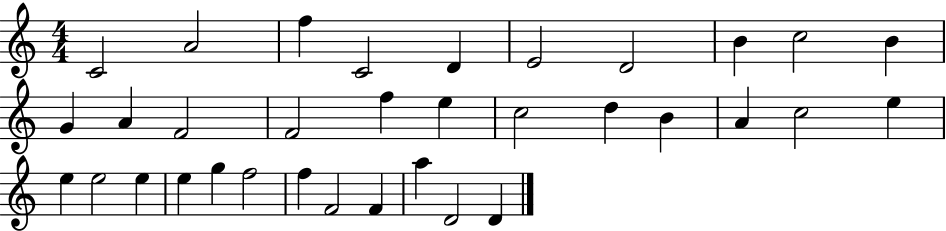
{
  \clef treble
  \numericTimeSignature
  \time 4/4
  \key c \major
  c'2 a'2 | f''4 c'2 d'4 | e'2 d'2 | b'4 c''2 b'4 | \break g'4 a'4 f'2 | f'2 f''4 e''4 | c''2 d''4 b'4 | a'4 c''2 e''4 | \break e''4 e''2 e''4 | e''4 g''4 f''2 | f''4 f'2 f'4 | a''4 d'2 d'4 | \break \bar "|."
}